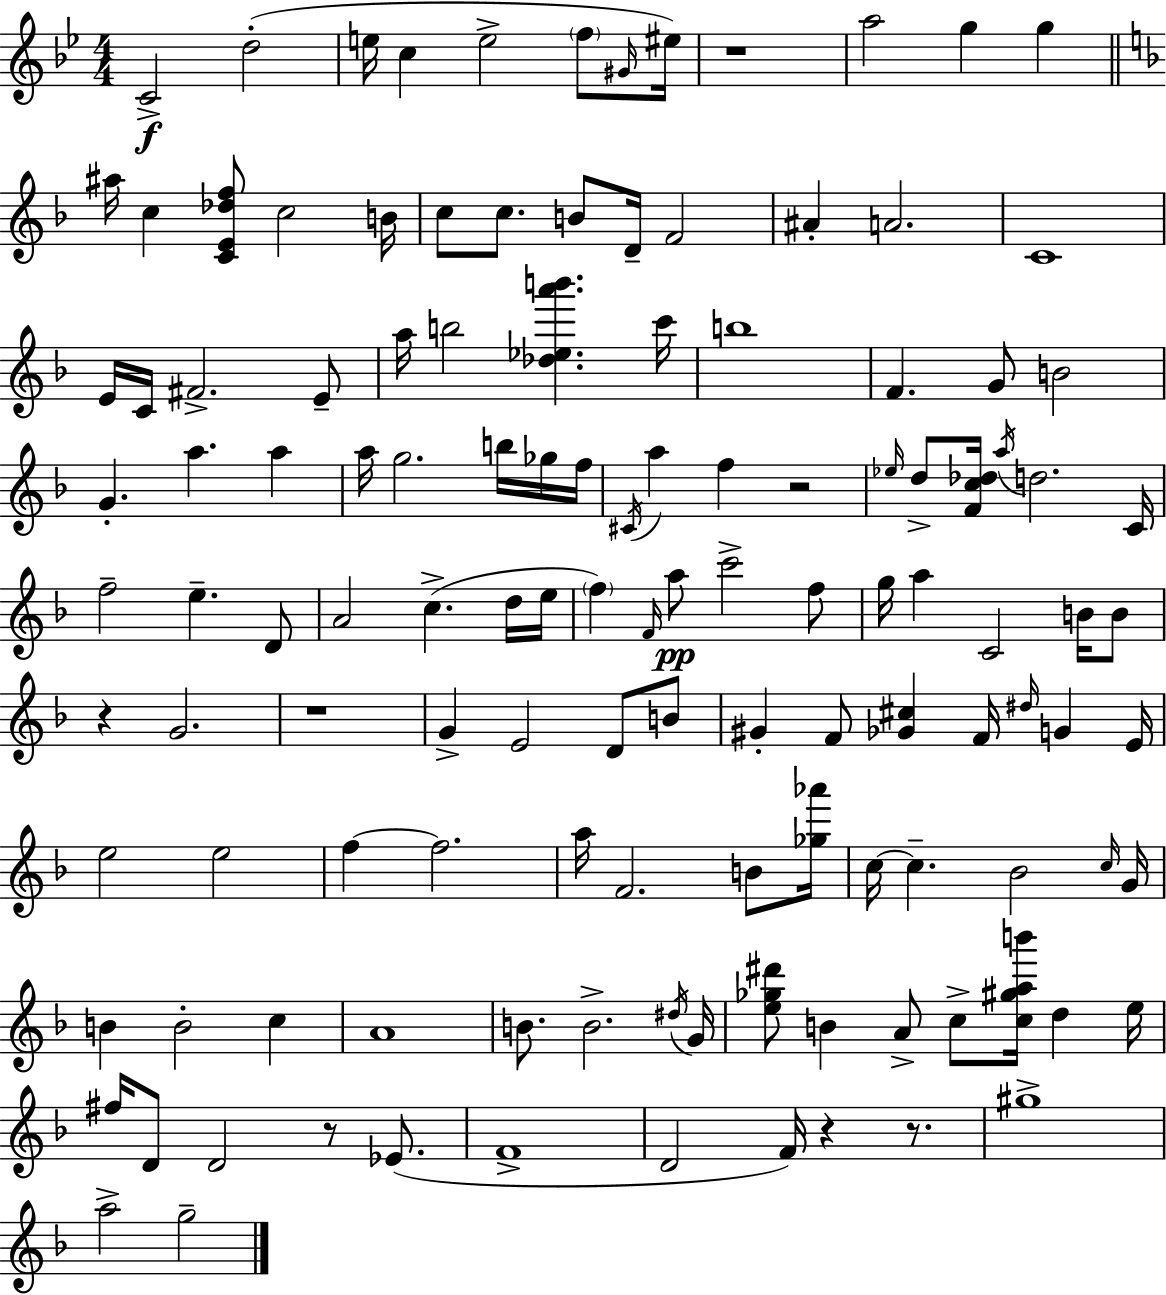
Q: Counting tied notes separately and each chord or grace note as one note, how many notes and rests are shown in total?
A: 127